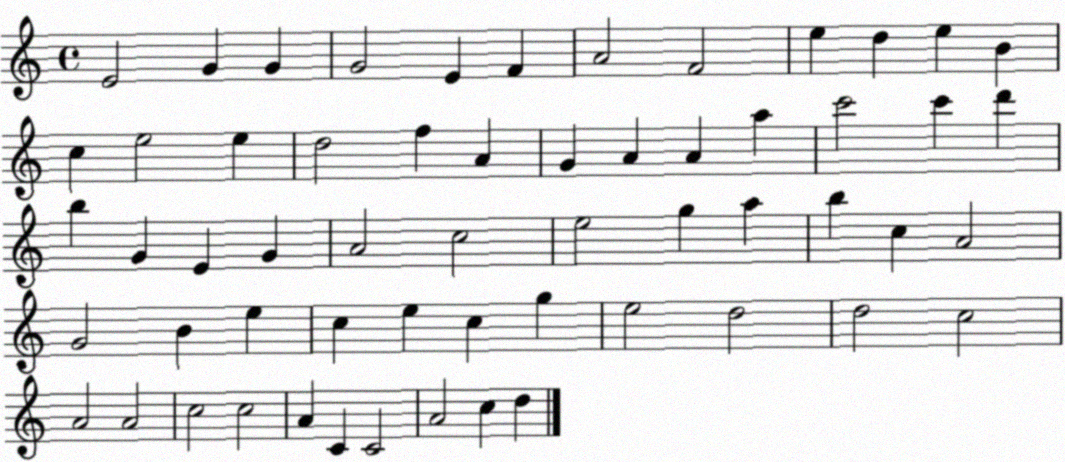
X:1
T:
M:C
L:1/8
K:C
E4 G2 G2 | G4 E2 F2 | A4 F4 | e2 d2 e2 B2 |
c2 e4 e2 | d4 f2 A2 | G2 A2 A2 a2 | c'4 c'2 d'2 |
b2 G2 E2 G2 | A4 c4 | e4 g2 a2 | b2 c2 A4 |
G4 B2 e2 | c2 e2 c2 g2 | e4 d4 | d4 c4 |
A4 A4 | c4 c4 | A2 C2 C4 | A4 c2 d2 |]